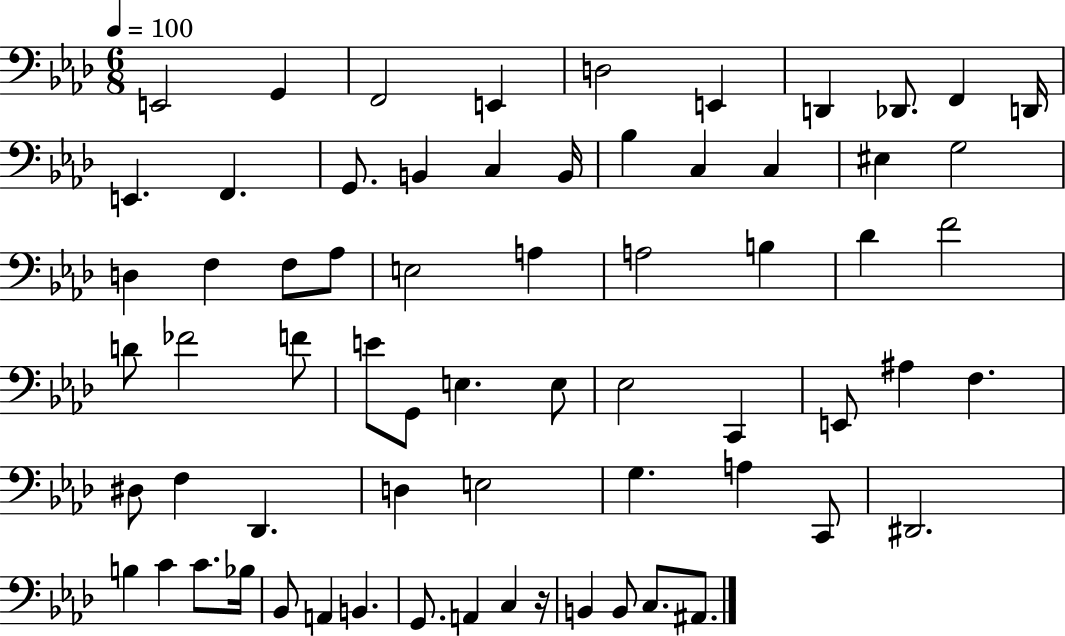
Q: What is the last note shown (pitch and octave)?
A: A#2